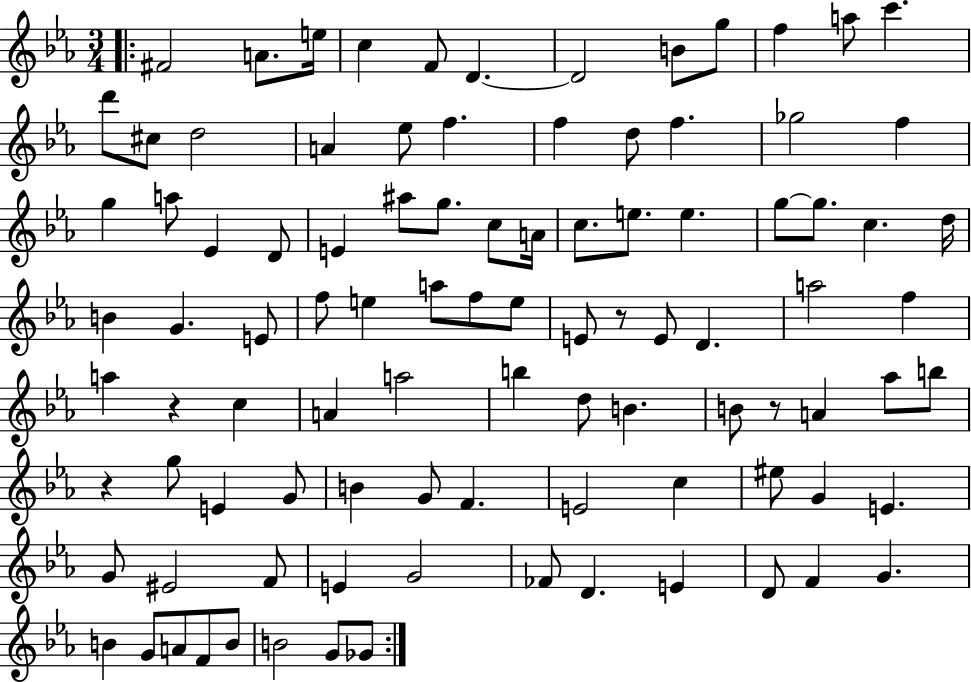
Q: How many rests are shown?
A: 4